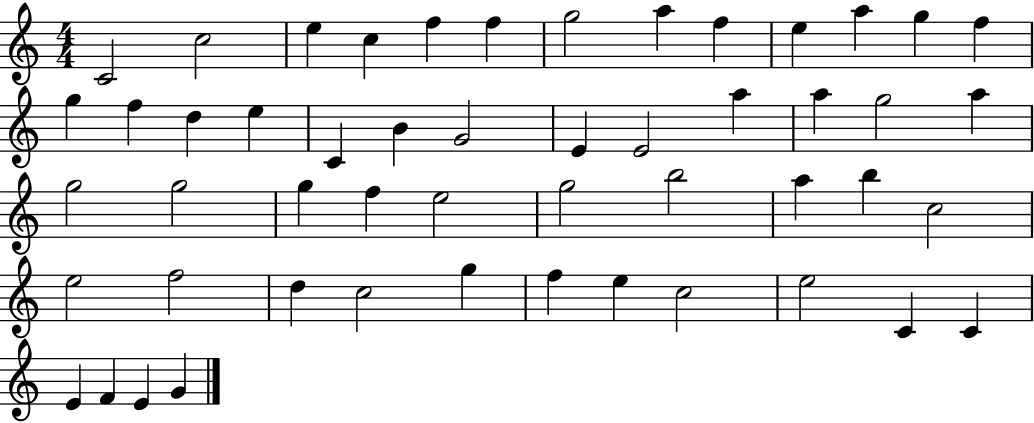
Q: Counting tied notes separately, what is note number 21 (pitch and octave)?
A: E4